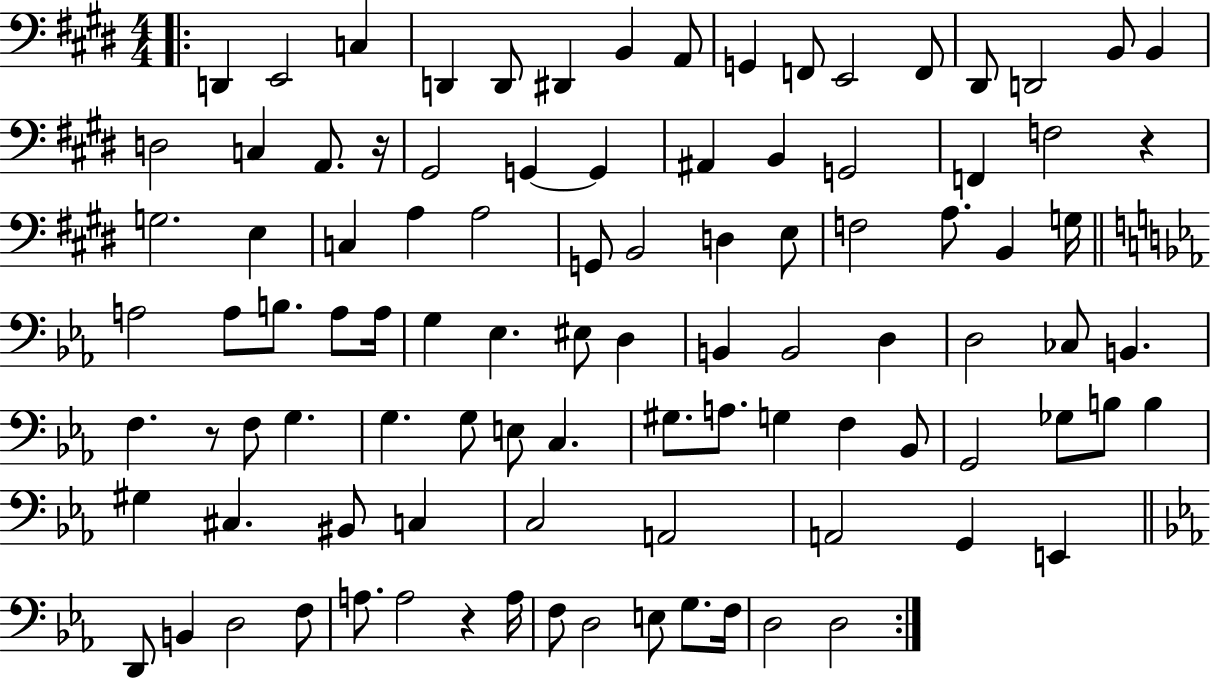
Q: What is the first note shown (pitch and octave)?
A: D2